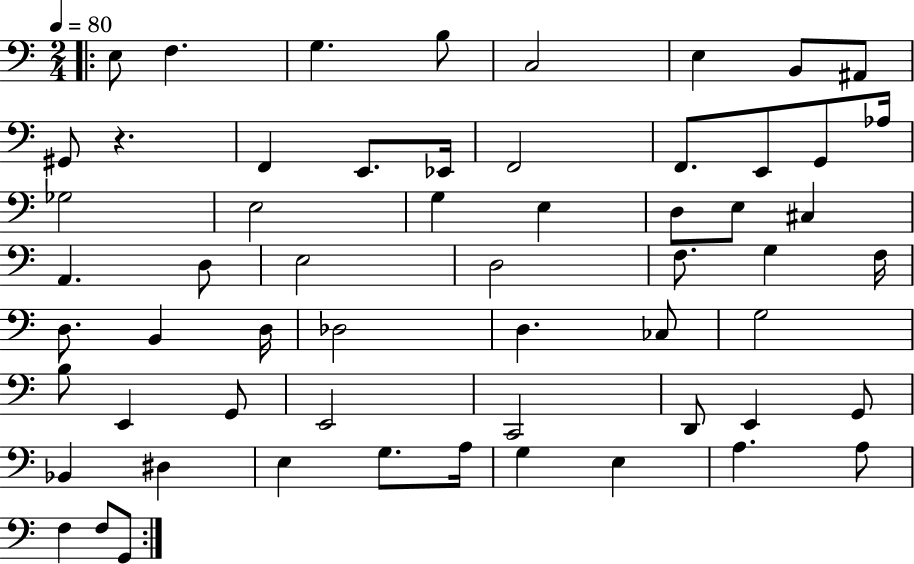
X:1
T:
M:2/4
L:1/8
Q:1/4=80
K:C clef=bass
|: E, F,3 | G,3 B, | C,4 | E,2 B,, ^A,, |
^G,, z3 | F,,2 E,,3/2 _E,,/2 | F,,4 | F,,3/2 E,, G,, _A,/2 |
_G,4 | E,4 | G,2 E,2 | D, E, ^C,2 |
A,,3 D, | E,4 | D,4 | F,3/2 G,2 F,/2 |
D,3/2 B,,2 D,/2 | _D,4 | D,3 _C, | G,4 |
B, E,,2 G,, | E,,4 | C,,4 | D,, E,,2 G,, |
_B,,2 ^D,2 | E,2 G,3/2 A,/2 | G,2 E,2 | A,3 A, |
F,2 F, G,, :|